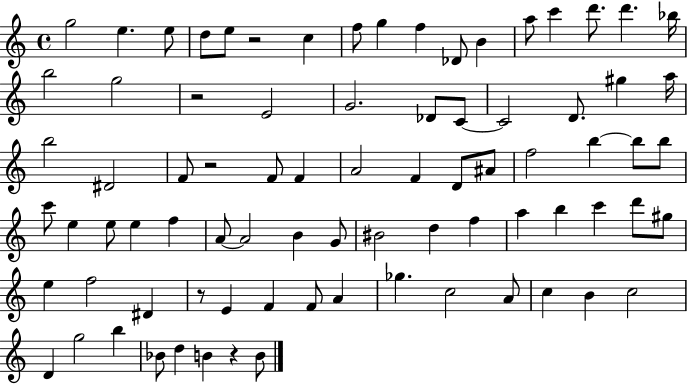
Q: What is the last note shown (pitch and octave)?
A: B4